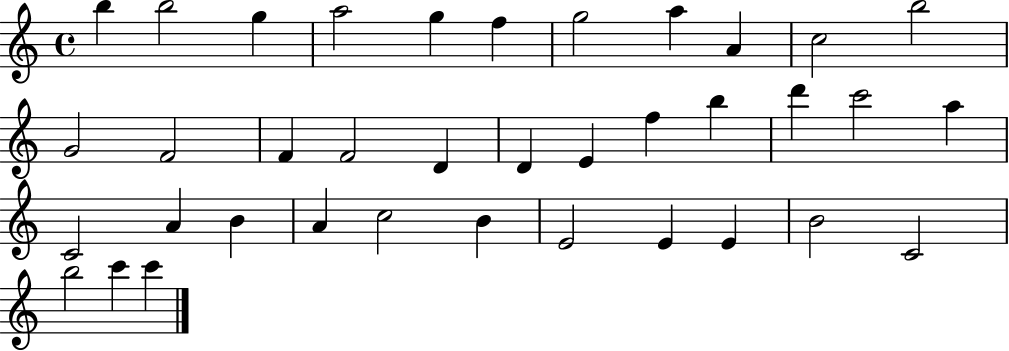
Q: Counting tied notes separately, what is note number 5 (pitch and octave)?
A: G5